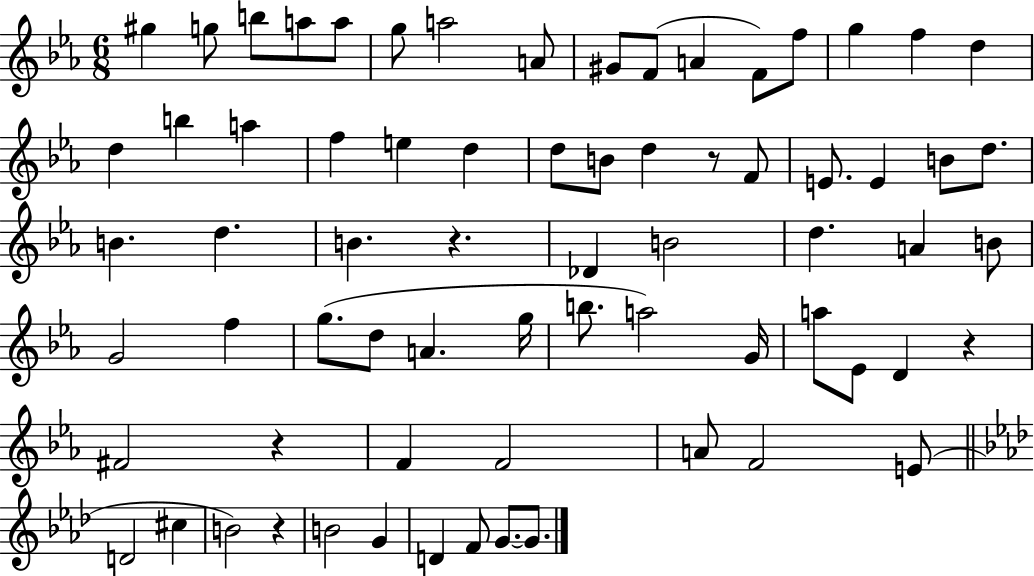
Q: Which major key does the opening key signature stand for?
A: Eb major